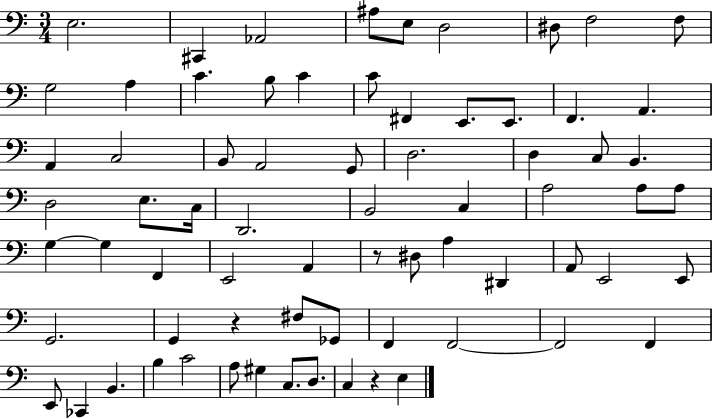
E3/h. C#2/q Ab2/h A#3/e E3/e D3/h D#3/e F3/h F3/e G3/h A3/q C4/q. B3/e C4/q C4/e F#2/q E2/e. E2/e. F2/q. A2/q. A2/q C3/h B2/e A2/h G2/e D3/h. D3/q C3/e B2/q. D3/h E3/e. C3/s D2/h. B2/h C3/q A3/h A3/e A3/e G3/q G3/q F2/q E2/h A2/q R/e D#3/e A3/q D#2/q A2/e E2/h E2/e G2/h. G2/q R/q F#3/e Gb2/e F2/q F2/h F2/h F2/q E2/e Cb2/q B2/q. B3/q C4/h A3/e G#3/q C3/e. D3/e. C3/q R/q E3/q